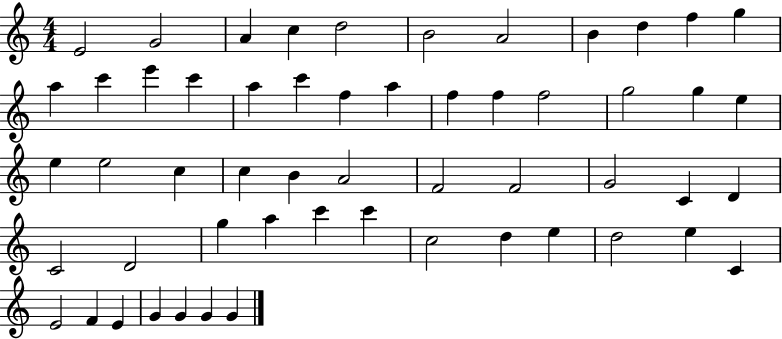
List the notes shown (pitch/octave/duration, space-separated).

E4/h G4/h A4/q C5/q D5/h B4/h A4/h B4/q D5/q F5/q G5/q A5/q C6/q E6/q C6/q A5/q C6/q F5/q A5/q F5/q F5/q F5/h G5/h G5/q E5/q E5/q E5/h C5/q C5/q B4/q A4/h F4/h F4/h G4/h C4/q D4/q C4/h D4/h G5/q A5/q C6/q C6/q C5/h D5/q E5/q D5/h E5/q C4/q E4/h F4/q E4/q G4/q G4/q G4/q G4/q